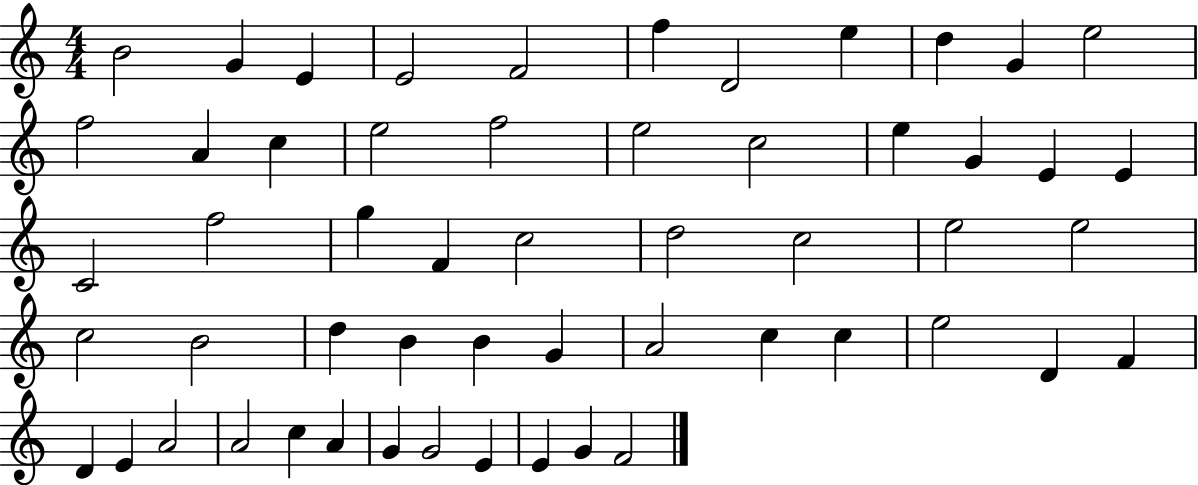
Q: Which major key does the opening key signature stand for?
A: C major